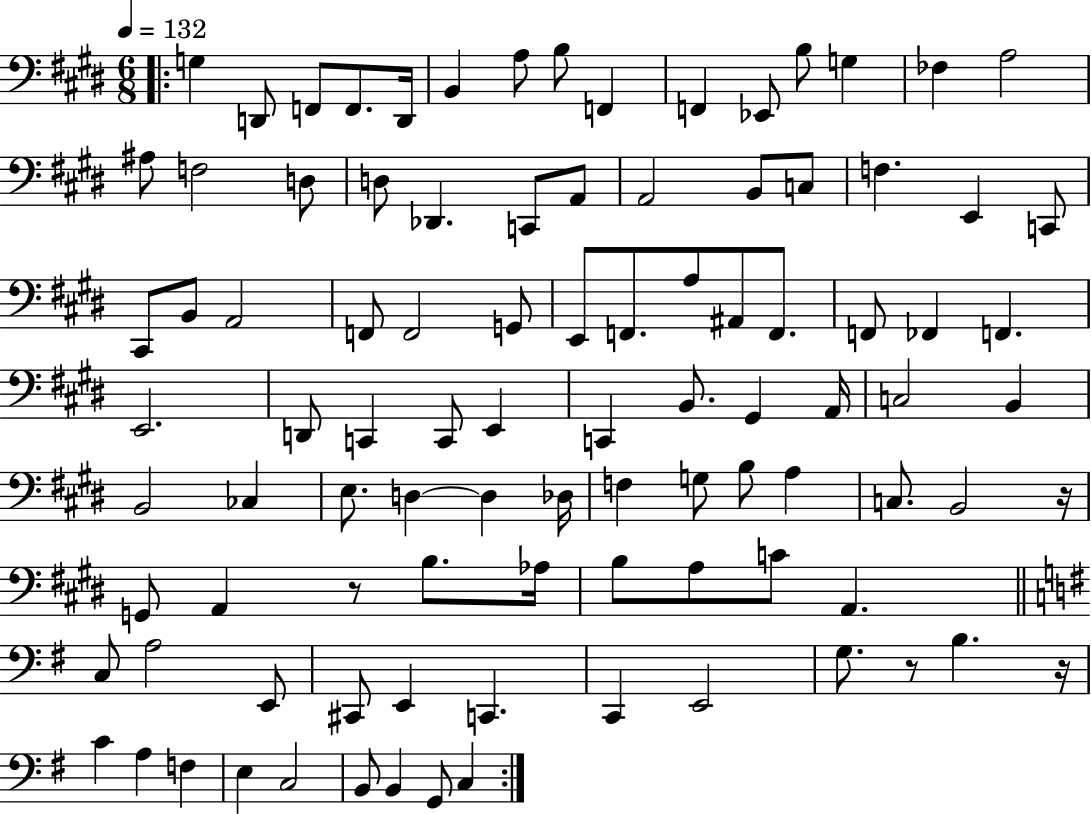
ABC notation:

X:1
T:
M:6/8
L:1/8
Q:1/4=132
K:E clef=bass
|: =G,2 =D,, =F,, =F,,3/2 =D,,/2 | B,,2 A, B, =F,,2 | =F,,2 _E,, B, =G,2 | _F,2 A,4 |
^A, =F,4 =D, | =D, _D,,3 =C,, A,, | A,,4 B,, =C, | =F,3 E,,2 =C,, |
C,, B,, A,,4 | =F,, =F,,4 =G,, | E,, =F,,3/2 A, ^A,, =F,,3/2 | =F,, _F,,2 =F,,3 |
E,,6 | =D,, =C,,2 =C,, E,,2 | =C,,2 B,,3/2 G,,2 A,,/2 | =C,4 B,,2 |
B,,4 _C,2 | E,3/2 =D,2- =D,2 _D,/2 | =F,2 =G, B, A,2 | =C,3/2 B,,4 z/2 |
=G,, A,,2 z B,3/2 _A,/2 | B, A, =C A,,3 ||
K:Em clef=bass
C, A,4 E,, | ^C,, E,,2 =C,,3 | C,,2 E,,4 | G,3/2 z B,3 z/2 |
C2 A,2 =F,2 | E,2 C,4 | B,, B,,2 G,, C,2 :|